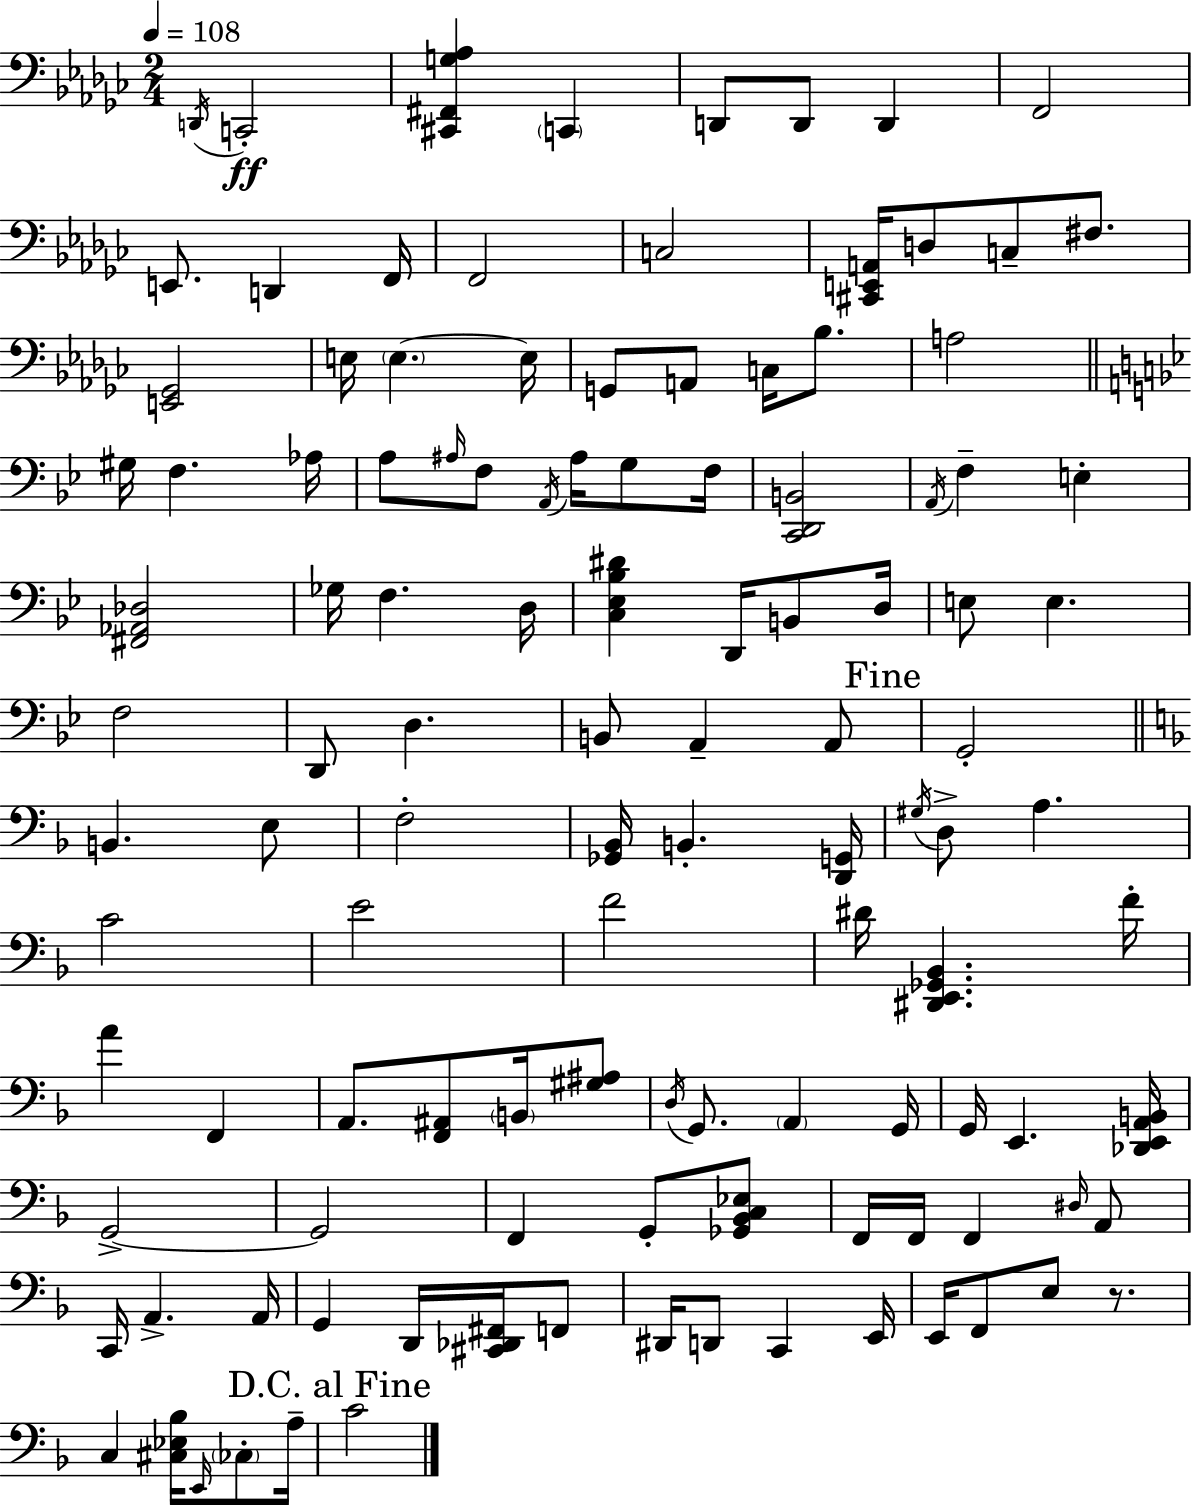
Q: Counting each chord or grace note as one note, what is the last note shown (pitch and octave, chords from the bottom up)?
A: C4